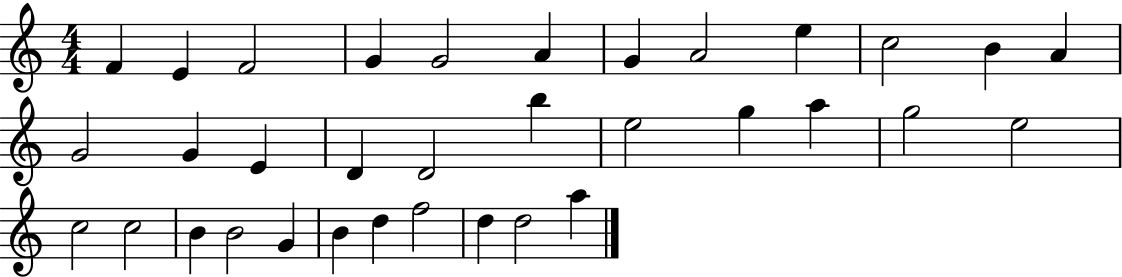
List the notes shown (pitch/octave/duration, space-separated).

F4/q E4/q F4/h G4/q G4/h A4/q G4/q A4/h E5/q C5/h B4/q A4/q G4/h G4/q E4/q D4/q D4/h B5/q E5/h G5/q A5/q G5/h E5/h C5/h C5/h B4/q B4/h G4/q B4/q D5/q F5/h D5/q D5/h A5/q